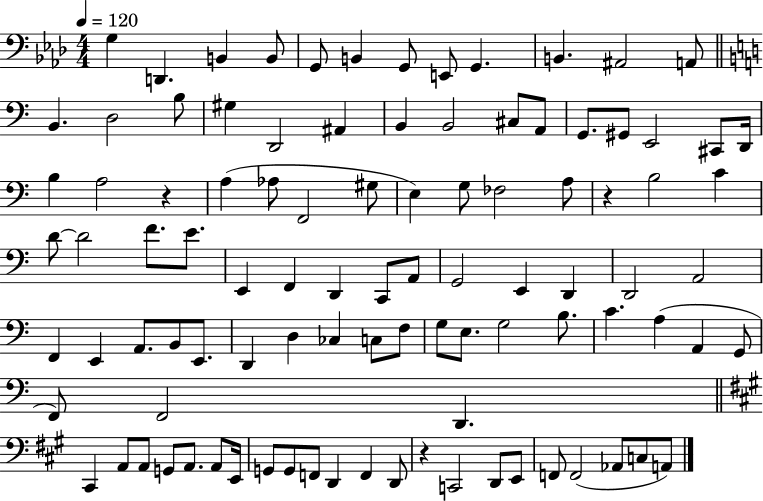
G3/q D2/q. B2/q B2/e G2/e B2/q G2/e E2/e G2/q. B2/q. A#2/h A2/e B2/q. D3/h B3/e G#3/q D2/h A#2/q B2/q B2/h C#3/e A2/e G2/e. G#2/e E2/h C#2/e D2/s B3/q A3/h R/q A3/q Ab3/e F2/h G#3/e E3/q G3/e Fb3/h A3/e R/q B3/h C4/q D4/e D4/h F4/e. E4/e. E2/q F2/q D2/q C2/e A2/e G2/h E2/q D2/q D2/h A2/h F2/q E2/q A2/e. B2/e E2/e. D2/q D3/q Cb3/q C3/e F3/e G3/e E3/e. G3/h B3/e. C4/q. A3/q A2/q G2/e F2/e F2/h D2/q. C#2/q A2/e A2/e G2/e A2/e. A2/e E2/s G2/e G2/e F2/e D2/q F2/q D2/e R/q C2/h D2/e E2/e F2/e F2/h Ab2/e C3/e A2/e